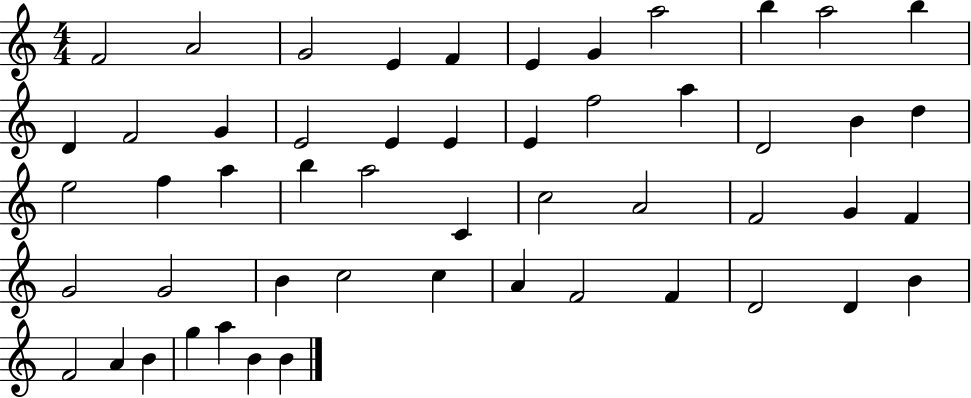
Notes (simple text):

F4/h A4/h G4/h E4/q F4/q E4/q G4/q A5/h B5/q A5/h B5/q D4/q F4/h G4/q E4/h E4/q E4/q E4/q F5/h A5/q D4/h B4/q D5/q E5/h F5/q A5/q B5/q A5/h C4/q C5/h A4/h F4/h G4/q F4/q G4/h G4/h B4/q C5/h C5/q A4/q F4/h F4/q D4/h D4/q B4/q F4/h A4/q B4/q G5/q A5/q B4/q B4/q